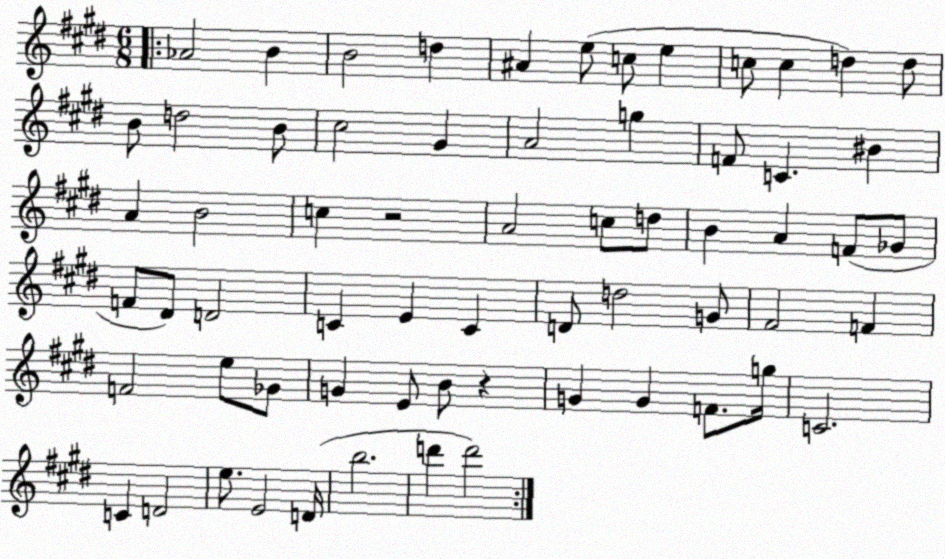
X:1
T:
M:6/8
L:1/8
K:E
|: _A4 B2 | B4 =d2 | ^A2 (e =c e2 | =c =c2 =d2) =d |
B =d4 B | c4 G2 | A4 =g2 | =F =C3 ^B2 |
A2 B4 | =c2 z4 | A4 =c =d | B2 A2 (=F _G |
=F D) =D4 | =C2 E2 =C2 | =D =d4 =G | F4 =F2 |
=F4 e _G | =G2 E B z2 | =G2 =G2 =F3/2 =g/2 | =C6 |
=C2 =D4 | e3/2 E4 (=D/2 | b6 | =d'2 =d'4) :|